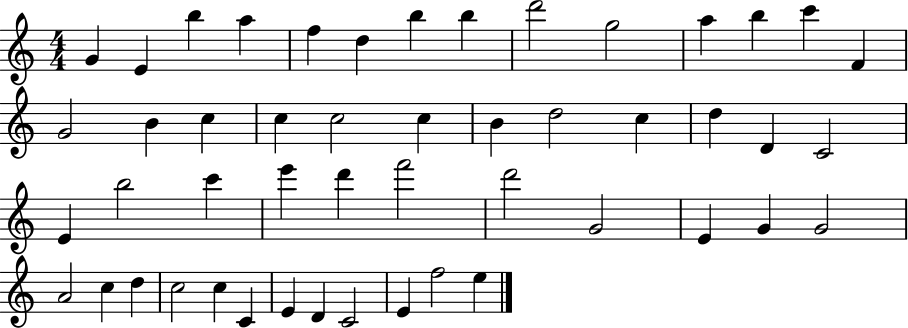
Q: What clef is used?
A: treble